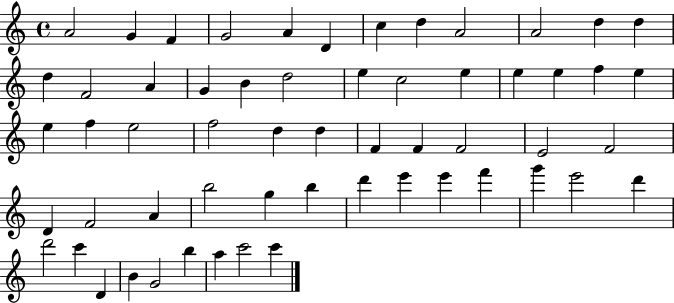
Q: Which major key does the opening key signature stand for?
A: C major